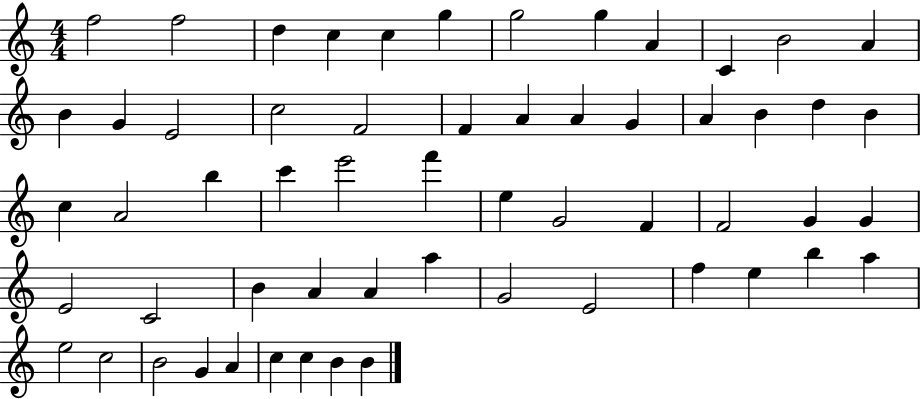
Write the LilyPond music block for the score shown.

{
  \clef treble
  \numericTimeSignature
  \time 4/4
  \key c \major
  f''2 f''2 | d''4 c''4 c''4 g''4 | g''2 g''4 a'4 | c'4 b'2 a'4 | \break b'4 g'4 e'2 | c''2 f'2 | f'4 a'4 a'4 g'4 | a'4 b'4 d''4 b'4 | \break c''4 a'2 b''4 | c'''4 e'''2 f'''4 | e''4 g'2 f'4 | f'2 g'4 g'4 | \break e'2 c'2 | b'4 a'4 a'4 a''4 | g'2 e'2 | f''4 e''4 b''4 a''4 | \break e''2 c''2 | b'2 g'4 a'4 | c''4 c''4 b'4 b'4 | \bar "|."
}